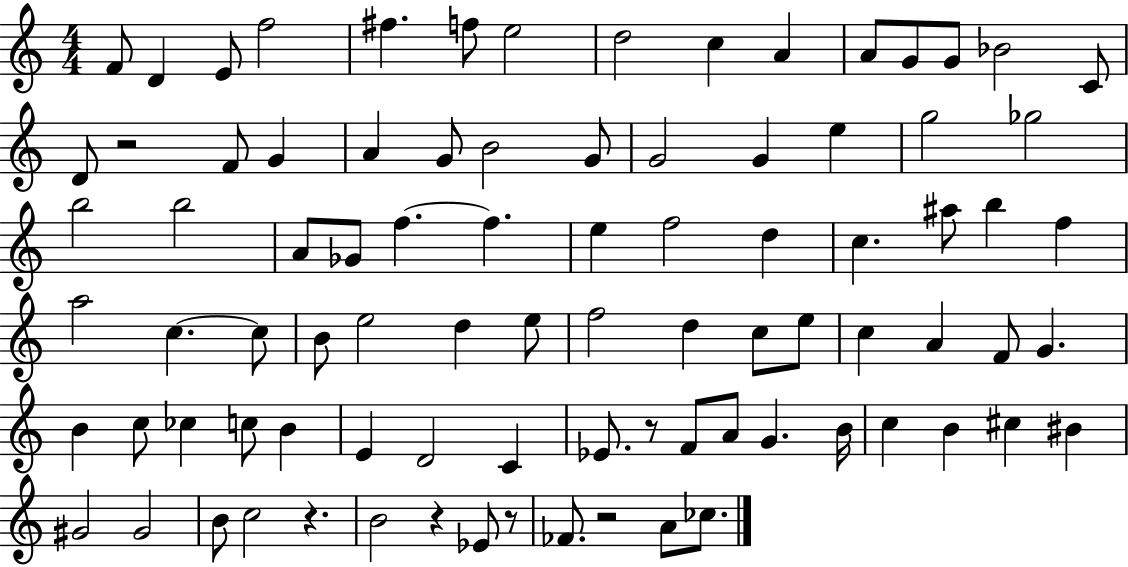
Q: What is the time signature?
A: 4/4